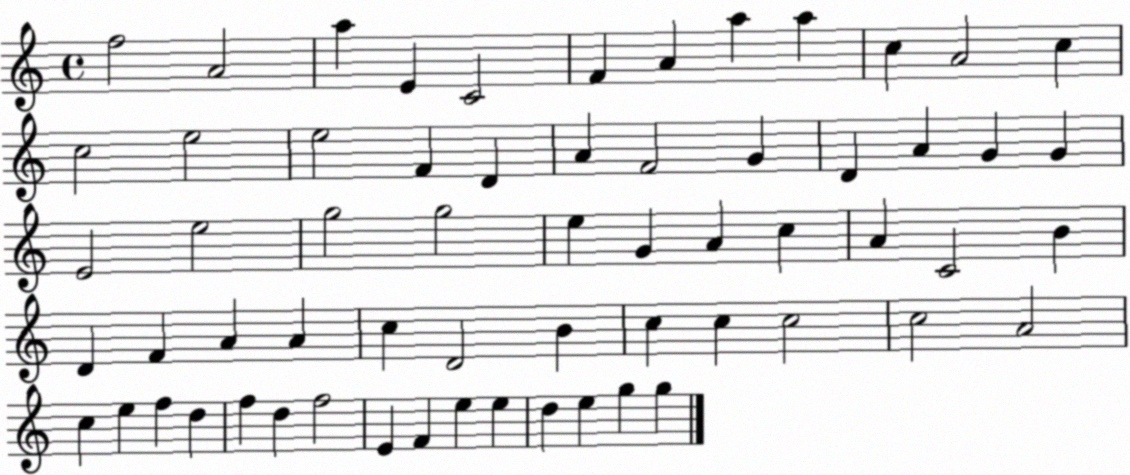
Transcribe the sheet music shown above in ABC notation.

X:1
T:
M:C
L:1/8
K:C
f4 A4 | a2 E2 C4 | F2 A2 a2 a2 | c2 A4 c2 |
c4 e4 | e4 F2 D2 | A2 F4 G2 | D2 A2 G2 G2 |
E4 e4 | g4 g4 | e2 G2 A2 c2 | A2 C4 B2 |
D2 F2 A2 A2 | c2 D4 B2 | c2 c2 c4 | c4 A4 |
c2 e2 f2 d2 | f2 d2 f4 | E2 F2 e2 e2 | d2 e2 g2 g2 |]